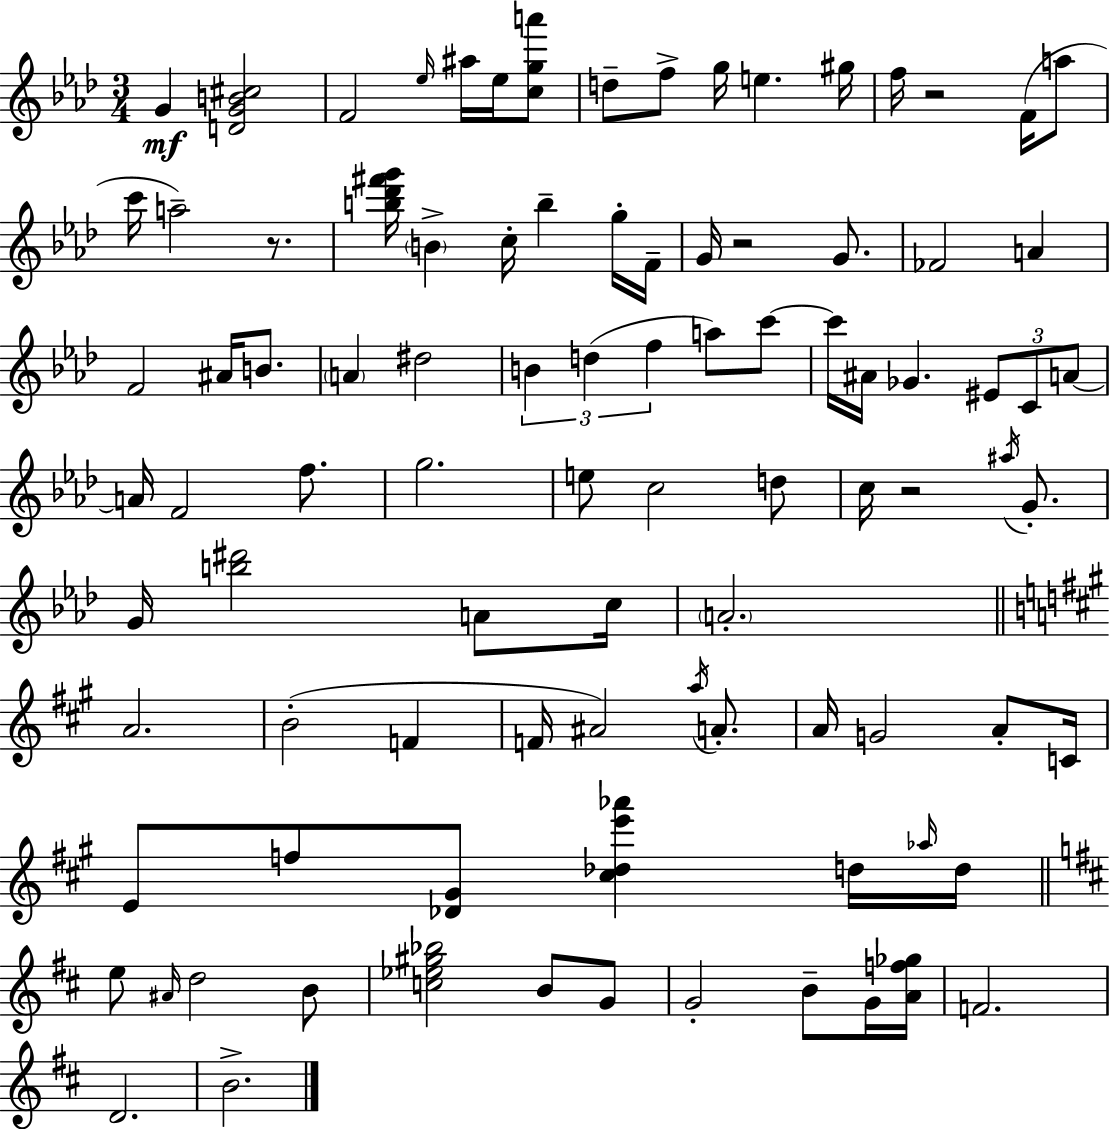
X:1
T:
M:3/4
L:1/8
K:Fm
!mf!G2 [=DG=B^c]4 | F4 {e/2} ^a/2 e/2 [cg=a'] | !tenuto!=d !accent!f g/2 =e3 ^g/2 | f/2 z4 (F/2 =a |
c'/2 !tenuto!=a4) z3/2 | [=bd'^f'g']/2 !accent!=B2 .c/2 !tenuto!=b2 .g/2 !tenuto!=F/2 | G/2 z4 G3/2 | _F4 =A2 |
F4 ^A/2 =B3/2 | =A2 ^d4 | (3=B2 (=d2 f2 =a) c'- | c'/2 ^A/2 _G3 (3^E C =A- |
=A/2 F4 f3/2 | g6 | =e c4 =d | c/2 z4 {/^a/2} .G3/2 |
G/2 [=b^d']4 =A c/2 | .=A6 ||
K:A
A6 | (.B4 =F2 | =F/2 ^A4) {/=a/2} .=A3/2 | A/2 =G4 .A =C/2 |
E =f [_DG] [c_de'_a']2 =d/2 {_a/2} =d/2 ||
K:D
e {^A/2} d4 B | [=c_e^g_b]4 =B =G | .G4 !tenuto!B G/2 [A=f_g]/2 | =F6 |
D6 | !accent!B6 |]